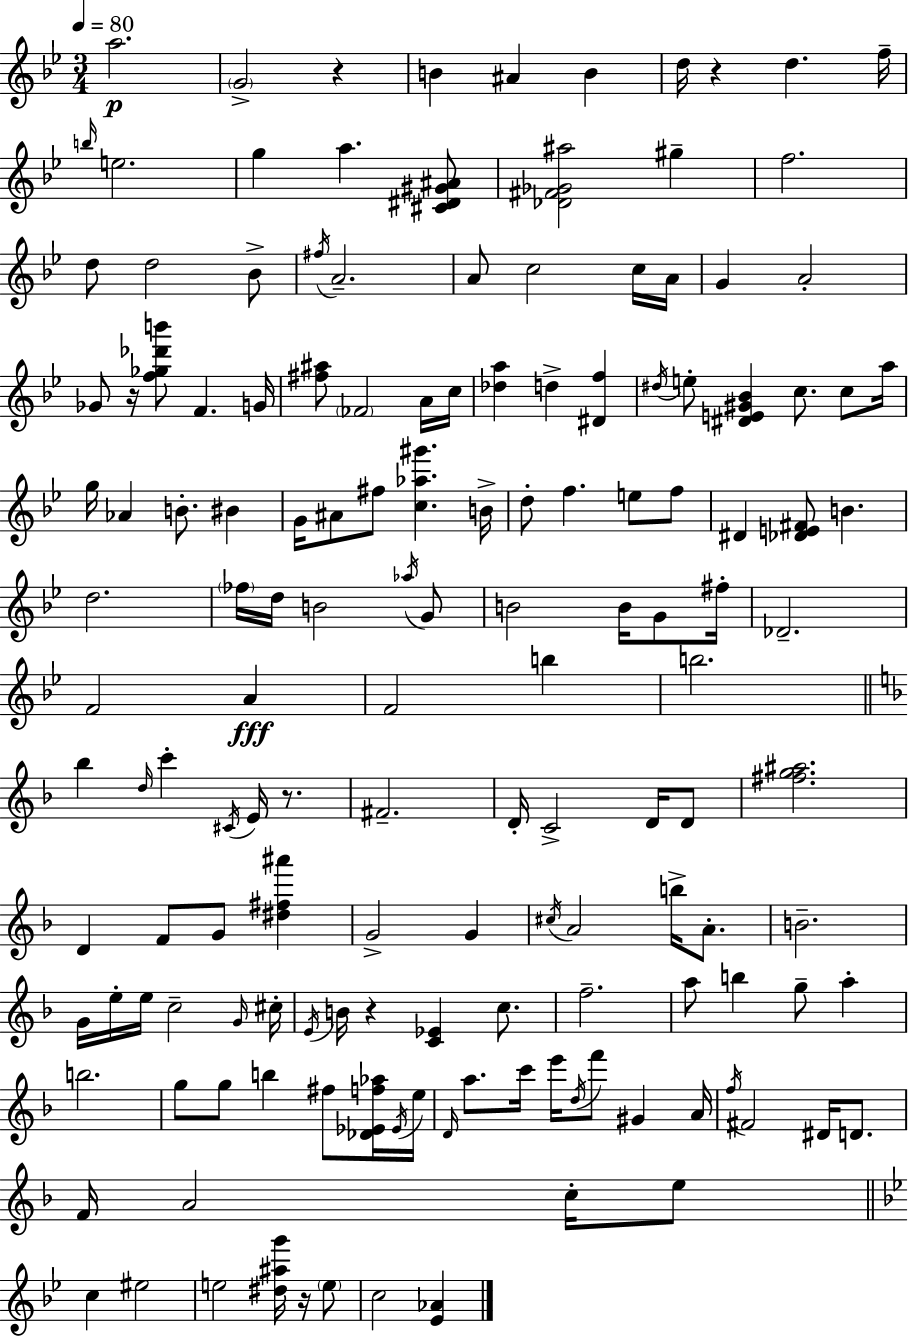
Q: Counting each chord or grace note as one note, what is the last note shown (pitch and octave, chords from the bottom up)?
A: [Eb4,Ab4]